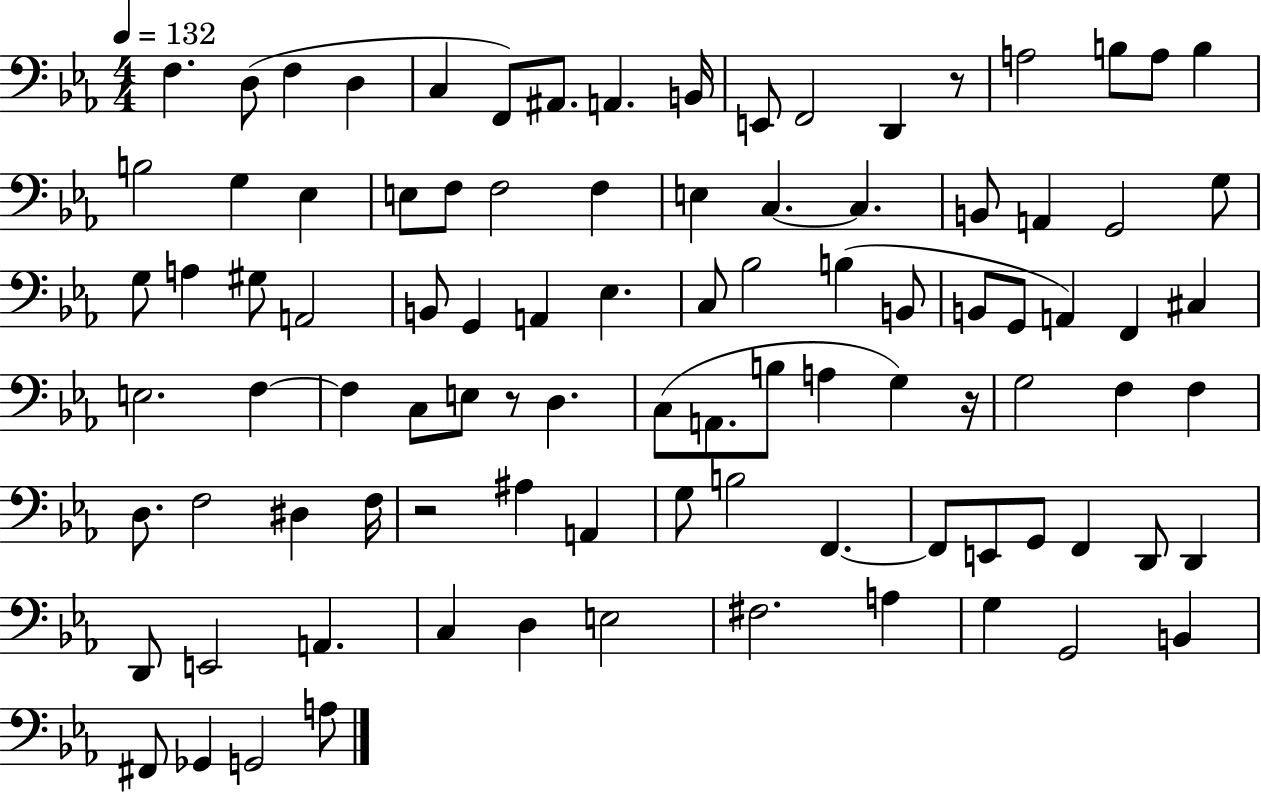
{
  \clef bass
  \numericTimeSignature
  \time 4/4
  \key ees \major
  \tempo 4 = 132
  f4. d8( f4 d4 | c4 f,8) ais,8. a,4. b,16 | e,8 f,2 d,4 r8 | a2 b8 a8 b4 | \break b2 g4 ees4 | e8 f8 f2 f4 | e4 c4.~ c4. | b,8 a,4 g,2 g8 | \break g8 a4 gis8 a,2 | b,8 g,4 a,4 ees4. | c8 bes2 b4( b,8 | b,8 g,8 a,4) f,4 cis4 | \break e2. f4~ | f4 c8 e8 r8 d4. | c8( a,8. b8 a4 g4) r16 | g2 f4 f4 | \break d8. f2 dis4 f16 | r2 ais4 a,4 | g8 b2 f,4.~ | f,8 e,8 g,8 f,4 d,8 d,4 | \break d,8 e,2 a,4. | c4 d4 e2 | fis2. a4 | g4 g,2 b,4 | \break fis,8 ges,4 g,2 a8 | \bar "|."
}